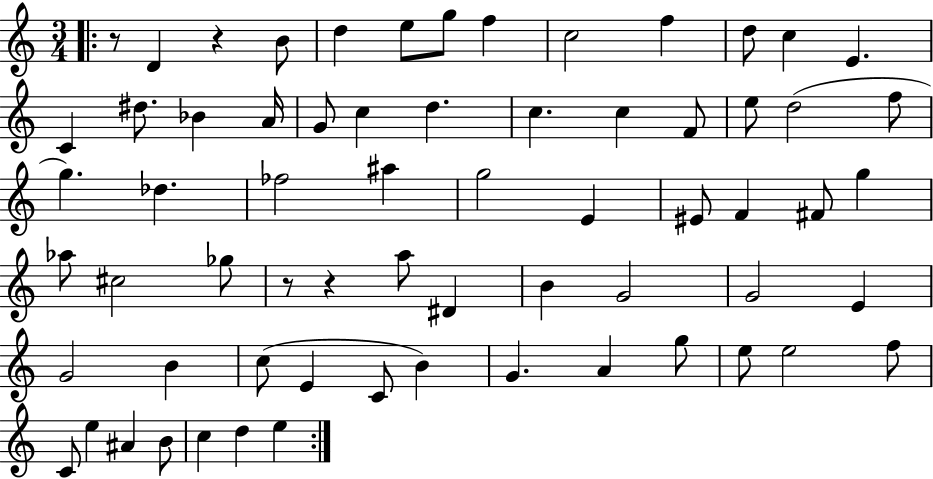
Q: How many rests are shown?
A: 4